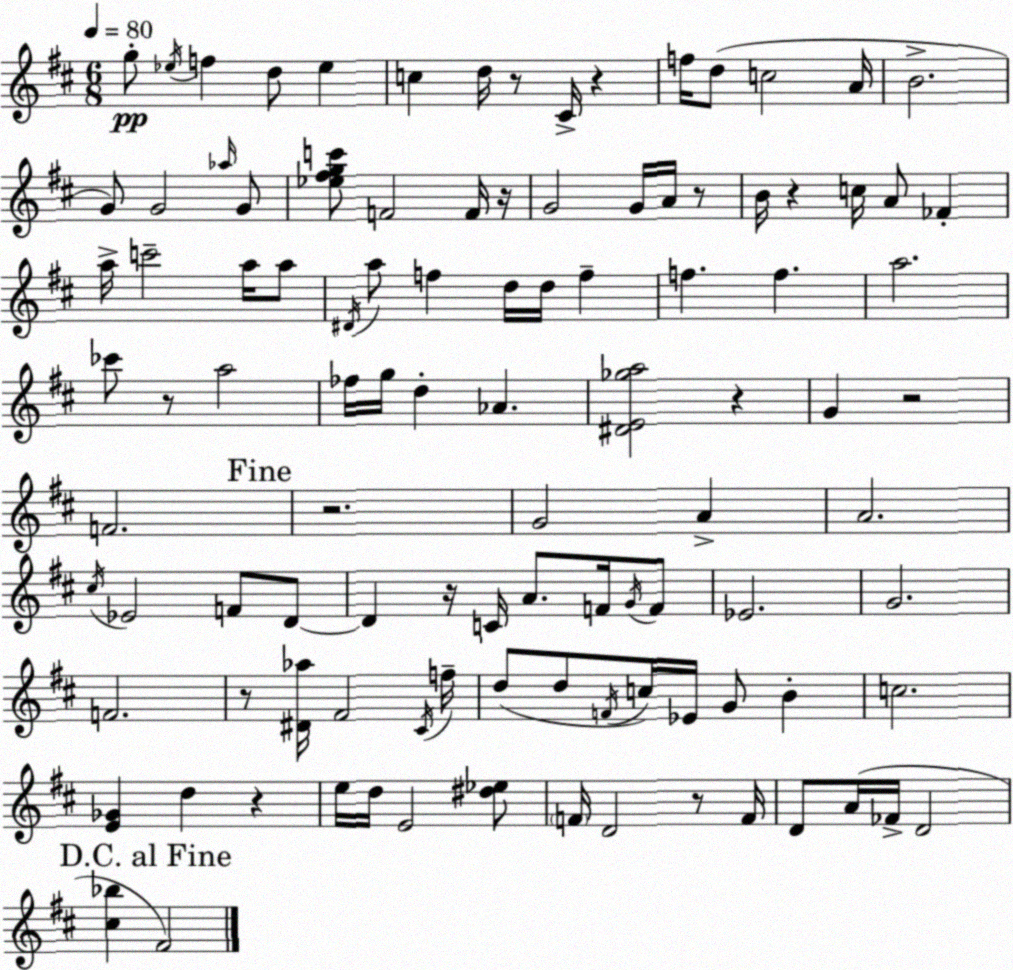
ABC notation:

X:1
T:
M:6/8
L:1/8
Q:1/4=80
K:D
!pp!.g {/_e/2} =f2 d _e2 | =c2 d/2 z !accent!^C/2 z2 | =f/2 (d =c4 A/2 | !accent!B6 |
G) G4 {_a/2} G | [_efg=c'] =F4 =F/2 z/2 | G4 G/2 A/2 z | B/2 z2 =c/2 A ._F2 |
!accent!a/2 !tenuto!=c'4 a/2 a | {/^D/2} a =f2 =d/2 =d/2 !tenuto!=f2 | =f3 =f3 | a6 |
_c' z a4 | _f/2 g/2 .d2 _A3 | [^DE_ga]4 z2 | G2 z4 |
=F6 "^Fine"| z6 | G4 !accent!A2 | A6 |
{/c/2} _E4 =F D- | D2 z/2 =C/2 A3/2 =F/2 {/G/2} =F | _E6 | G6 |
=F6 | z [^D_a]/2 F4 {/C/2} !tenuto!=f/2 | (d d {/=F/2} =c/2) _E/2 G .B2 | =c6 |
[E_G]2 d2 z2 | e/2 d/2 E4 [^d_e] | =F/2 D4 z =F/2 | D (A/2 !accent!_F/2 D4 |
[c_b]2 F4) "^D.C. al Fine"|]